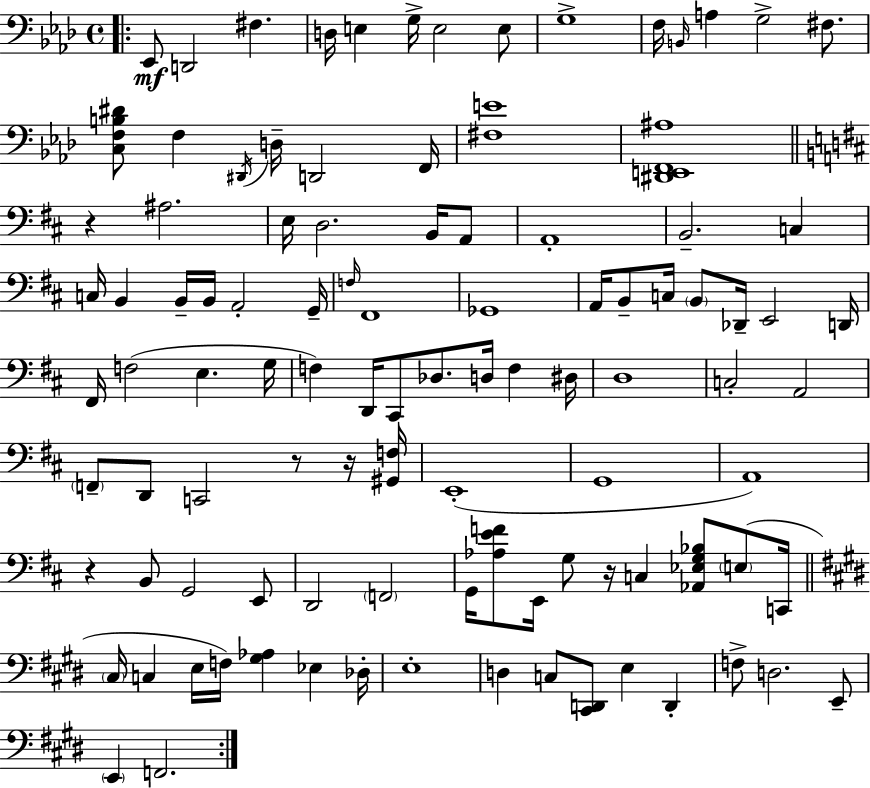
Eb2/e D2/h F#3/q. D3/s E3/q G3/s E3/h E3/e G3/w F3/s {B2/s} A3/q G3/h F#3/e. [C3,F3,B3,D#4]/e F3/q {D#2/s} D3/s D2/h F2/s [F#3,E4]/w [D#2,E2,F2,A#3]/w R/q A#3/h. E3/s D3/h. B2/s A2/e A2/w B2/h. C3/q C3/s B2/q B2/s B2/s A2/h G2/s {F3/s} F#2/w Gb2/w A2/s B2/e C3/s B2/e Db2/s E2/h D2/s F#2/s F3/h E3/q. G3/s F3/q D2/s C#2/e Db3/e. D3/s F3/q D#3/s D3/w C3/h A2/h F2/e D2/e C2/h R/e R/s [G#2,F3]/s E2/w G2/w A2/w R/q B2/e G2/h E2/e D2/h F2/h G2/s [Ab3,E4,F4]/e E2/s G3/e R/s C3/q [Ab2,Eb3,G3,Bb3]/e E3/e C2/s C#3/s C3/q E3/s F3/s [G#3,Ab3]/q Eb3/q Db3/s E3/w D3/q C3/e [C#2,D2]/e E3/q D2/q F3/e D3/h. E2/e E2/q F2/h.